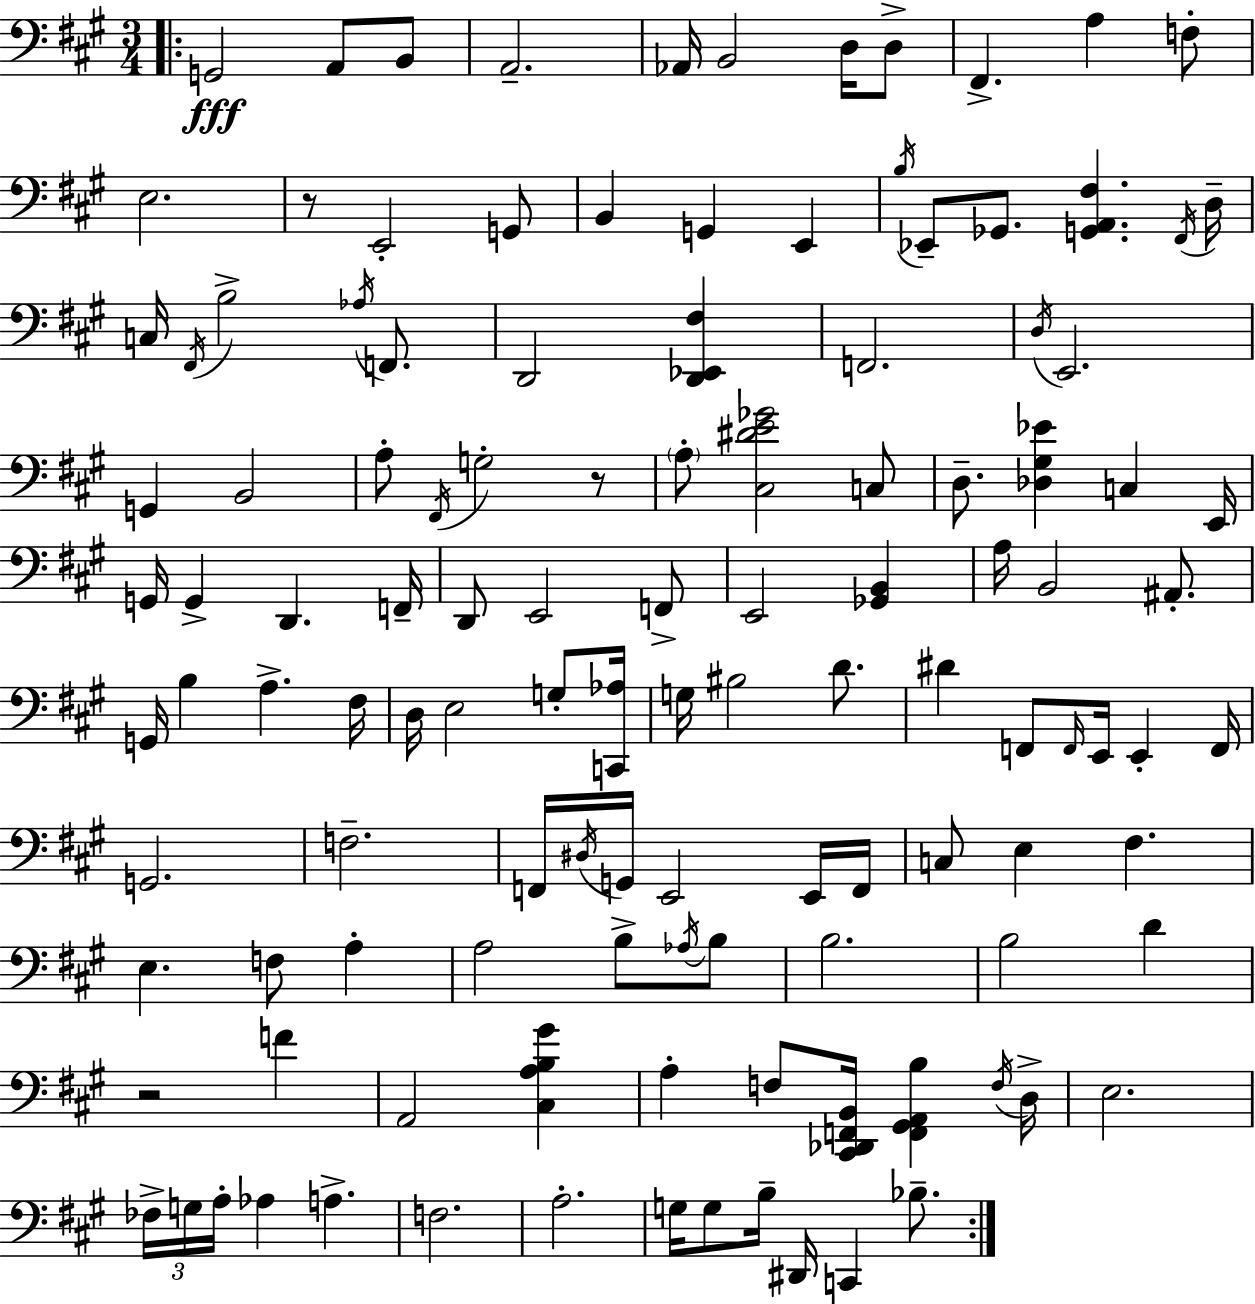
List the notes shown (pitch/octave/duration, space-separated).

G2/h A2/e B2/e A2/h. Ab2/s B2/h D3/s D3/e F#2/q. A3/q F3/e E3/h. R/e E2/h G2/e B2/q G2/q E2/q {B3/s} Eb2/e Gb2/e. [G2,A2,F#3]/q. {F#2/s} D3/s C3/s {F#2/s} B3/h {Ab3/s} F2/e. D2/h [D2,Eb2,F#3]/q F2/h. {D3/s} E2/h. G2/q B2/h A3/e {F#2/s} G3/h R/e A3/e [C#3,D#4,E4,Gb4]/h C3/e D3/e. [Db3,G#3,Eb4]/q C3/q E2/s G2/s G2/q D2/q. F2/s D2/e E2/h F2/e E2/h [Gb2,B2]/q A3/s B2/h A#2/e. G2/s B3/q A3/q. F#3/s D3/s E3/h G3/e [C2,Ab3]/s G3/s B#3/h D4/e. D#4/q F2/e {F2/s} E2/s E2/q F2/s G2/h. F3/h. F2/s {D#3/s} G2/s E2/h E2/s F2/s C3/e E3/q F#3/q. E3/q. F3/e A3/q A3/h B3/e {Ab3/s} B3/e B3/h. B3/h D4/q R/h F4/q A2/h [C#3,A3,B3,G#4]/q A3/q F3/e [C#2,Db2,F2,B2]/s [F2,G#2,A2,B3]/q {F3/s} D3/s E3/h. 3(Fb3/s G3/s A3/s) Ab3/q A3/q. F3/h. A3/h. G3/s G3/e B3/s D#2/s C2/q Bb3/e.